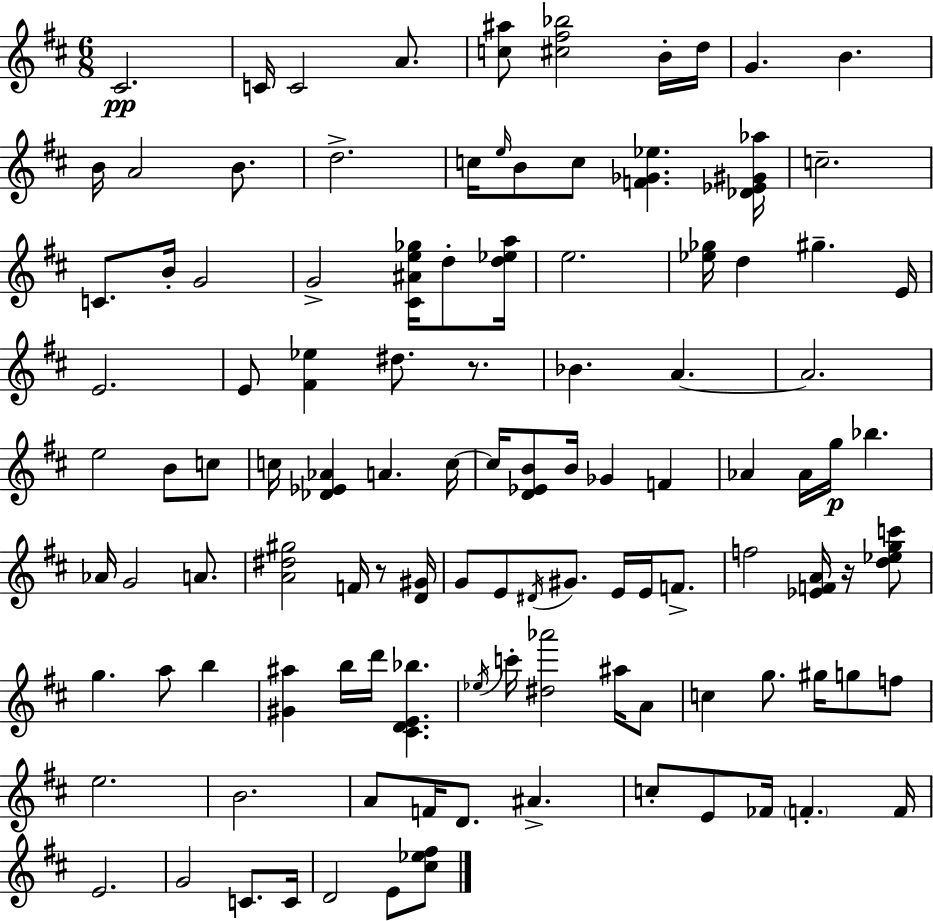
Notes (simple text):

C#4/h. C4/s C4/h A4/e. [C5,A#5]/e [C#5,F#5,Bb5]/h B4/s D5/s G4/q. B4/q. B4/s A4/h B4/e. D5/h. C5/s {E5/s} B4/e C5/e [F4,Gb4,Eb5]/q. [Db4,Eb4,G#4,Ab5]/s C5/h. C4/e. B4/s G4/h G4/h [C#4,A#4,E5,Gb5]/s D5/e [D5,Eb5,A5]/s E5/h. [Eb5,Gb5]/s D5/q G#5/q. E4/s E4/h. E4/e [F#4,Eb5]/q D#5/e. R/e. Bb4/q. A4/q. A4/h. E5/h B4/e C5/e C5/s [Db4,Eb4,Ab4]/q A4/q. C5/s C5/s [D4,Eb4,B4]/e B4/s Gb4/q F4/q Ab4/q Ab4/s G5/s Bb5/q. Ab4/s G4/h A4/e. [A4,D#5,G#5]/h F4/s R/e [D4,G#4]/s G4/e E4/e {D#4/s} G#4/e. E4/s E4/s F4/e. F5/h [Eb4,F4,A4]/s R/s [D5,Eb5,G5,C6]/e G5/q. A5/e B5/q [G#4,A#5]/q B5/s D6/s [C#4,D4,E4,Bb5]/q. {Eb5/s} C6/s [D#5,Ab6]/h A#5/s A4/e C5/q G5/e. G#5/s G5/e F5/e E5/h. B4/h. A4/e F4/s D4/e. A#4/q. C5/e E4/e Fb4/s F4/q. F4/s E4/h. G4/h C4/e. C4/s D4/h E4/e [C#5,Eb5,F#5]/e